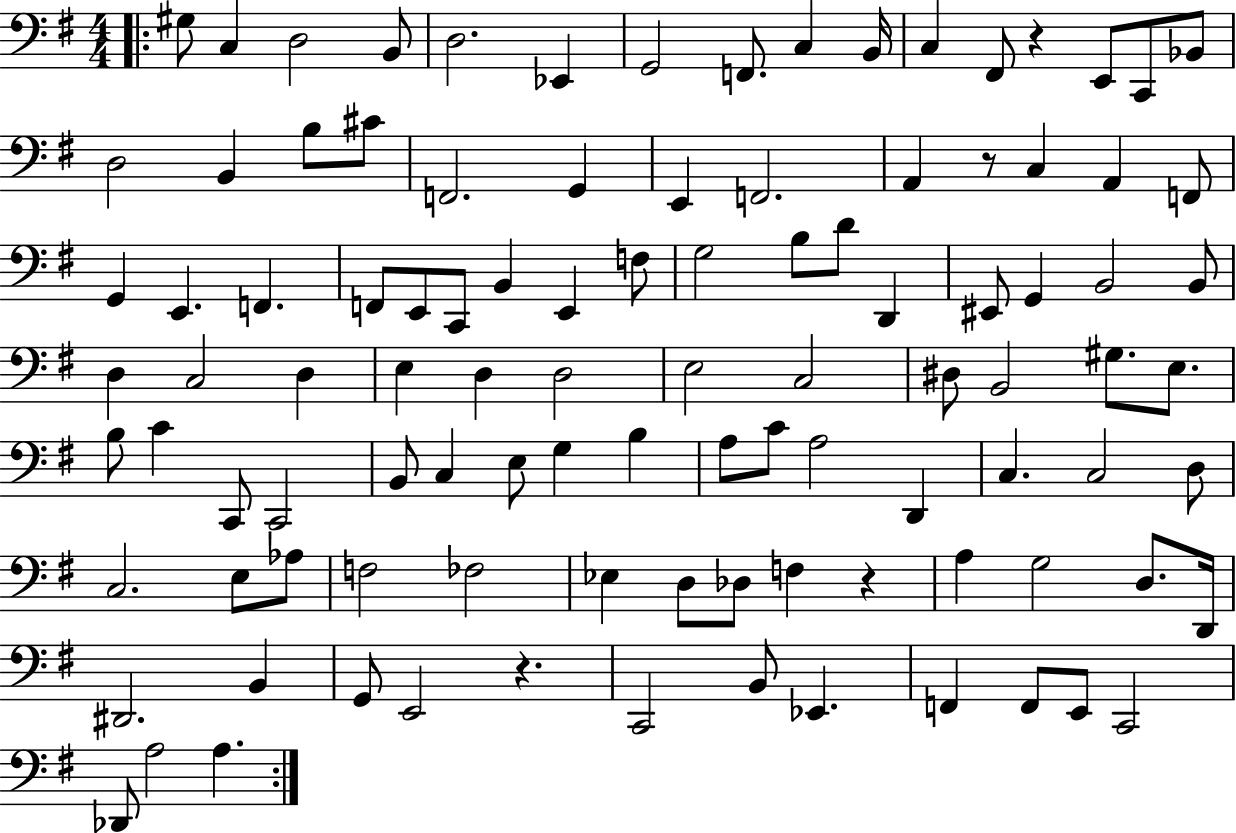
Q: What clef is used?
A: bass